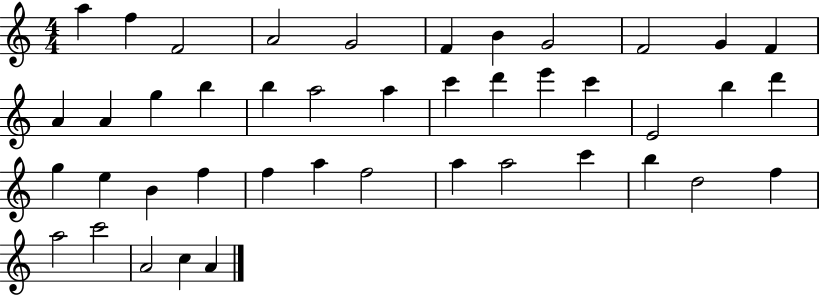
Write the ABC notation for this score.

X:1
T:
M:4/4
L:1/8
K:C
a2 f2 F4 | A4 G4 | F2 B2 G4 | F4 G2 F2 |
A2 A2 g2 b2 | b2 a4 a2 | c'2 d'2 e'2 c'2 | E4 b2 d'2 |
g2 e2 B2 f2 | f2 a2 f4 | a2 a4 c'2 | b2 d4 f2 |
a4 c'4 | A4 c2 A2 |]